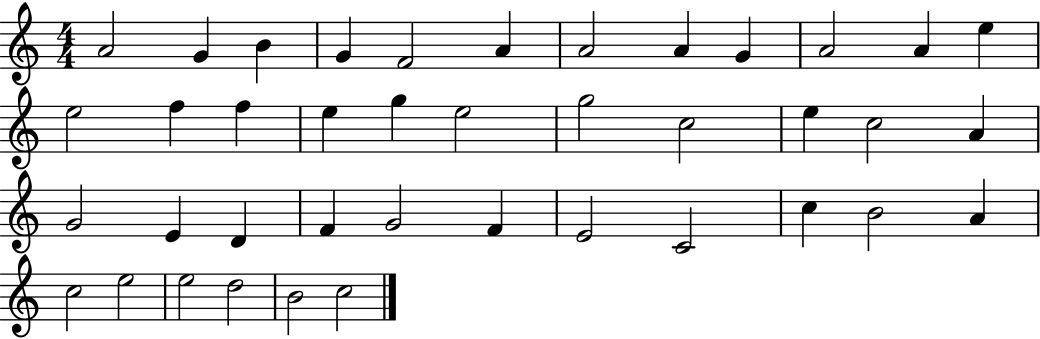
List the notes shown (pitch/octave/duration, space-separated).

A4/h G4/q B4/q G4/q F4/h A4/q A4/h A4/q G4/q A4/h A4/q E5/q E5/h F5/q F5/q E5/q G5/q E5/h G5/h C5/h E5/q C5/h A4/q G4/h E4/q D4/q F4/q G4/h F4/q E4/h C4/h C5/q B4/h A4/q C5/h E5/h E5/h D5/h B4/h C5/h